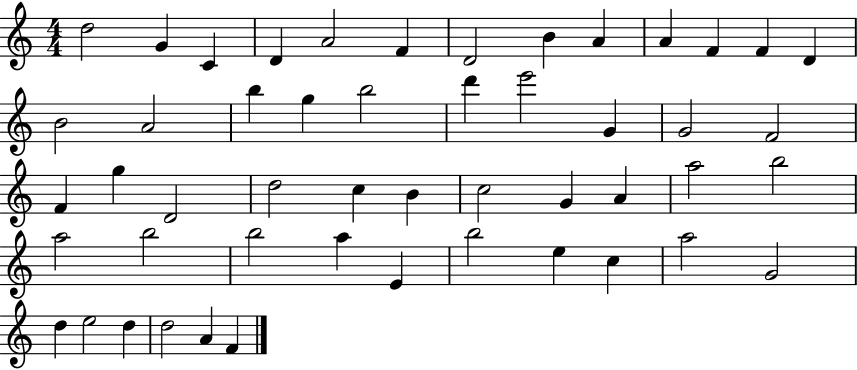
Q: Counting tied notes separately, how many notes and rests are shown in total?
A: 50